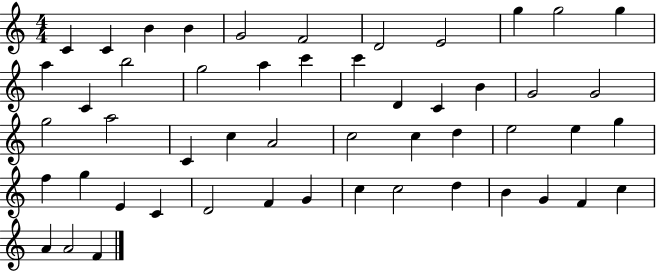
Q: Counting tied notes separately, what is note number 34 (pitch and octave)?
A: G5